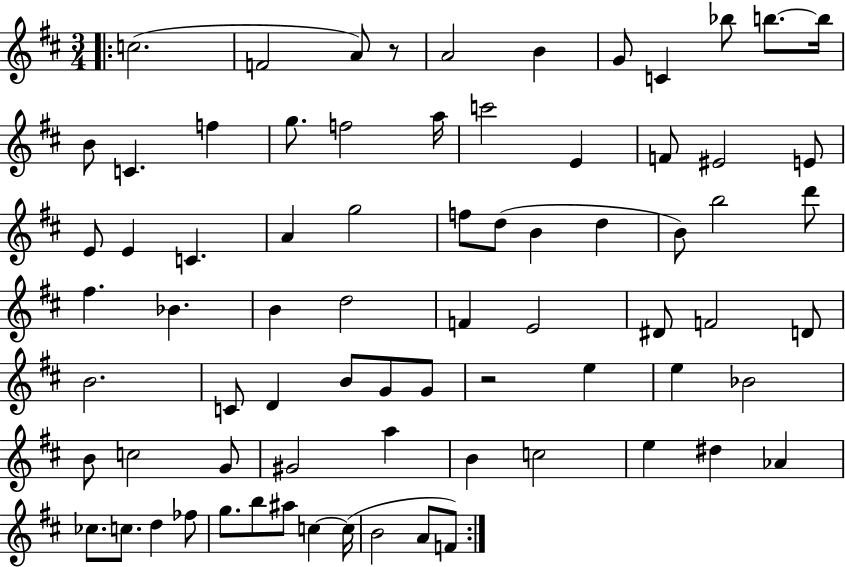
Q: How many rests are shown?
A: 2